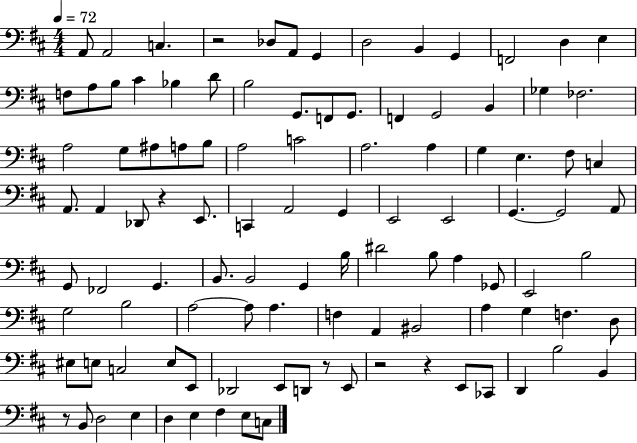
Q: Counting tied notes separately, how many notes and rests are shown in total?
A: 105